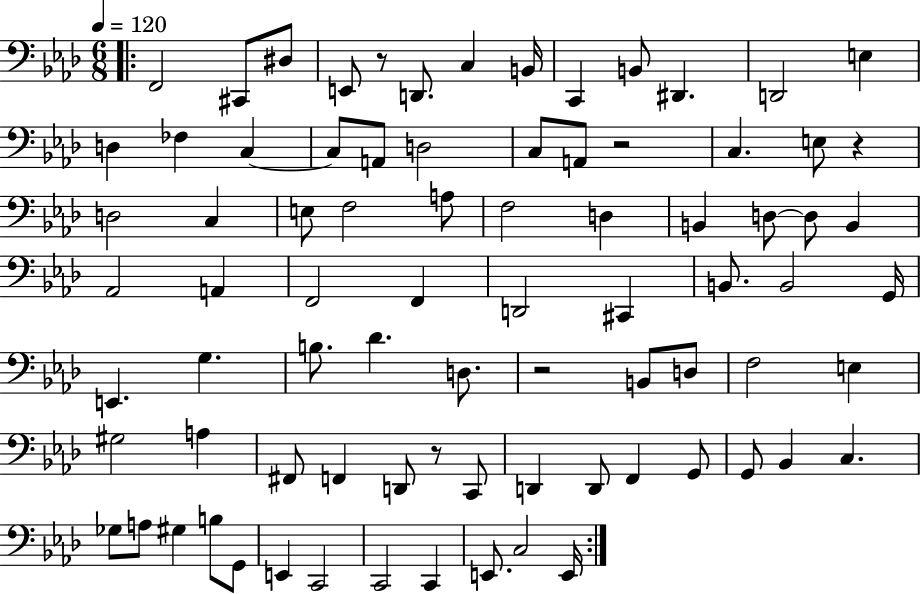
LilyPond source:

{
  \clef bass
  \numericTimeSignature
  \time 6/8
  \key aes \major
  \tempo 4 = 120
  \repeat volta 2 { \bar ".|:" f,2 cis,8 dis8 | e,8 r8 d,8. c4 b,16 | c,4 b,8 dis,4. | d,2 e4 | \break d4 fes4 c4~ | c8 a,8 d2 | c8 a,8 r2 | c4. e8 r4 | \break d2 c4 | e8 f2 a8 | f2 d4 | b,4 d8~ d8 b,4 | \break aes,2 a,4 | f,2 f,4 | d,2 cis,4 | b,8. b,2 g,16 | \break e,4. g4. | b8. des'4. d8. | r2 b,8 d8 | f2 e4 | \break gis2 a4 | fis,8 f,4 d,8 r8 c,8 | d,4 d,8 f,4 g,8 | g,8 bes,4 c4. | \break ges8 a8 gis4 b8 g,8 | e,4 c,2 | c,2 c,4 | e,8. c2 e,16 | \break }
}